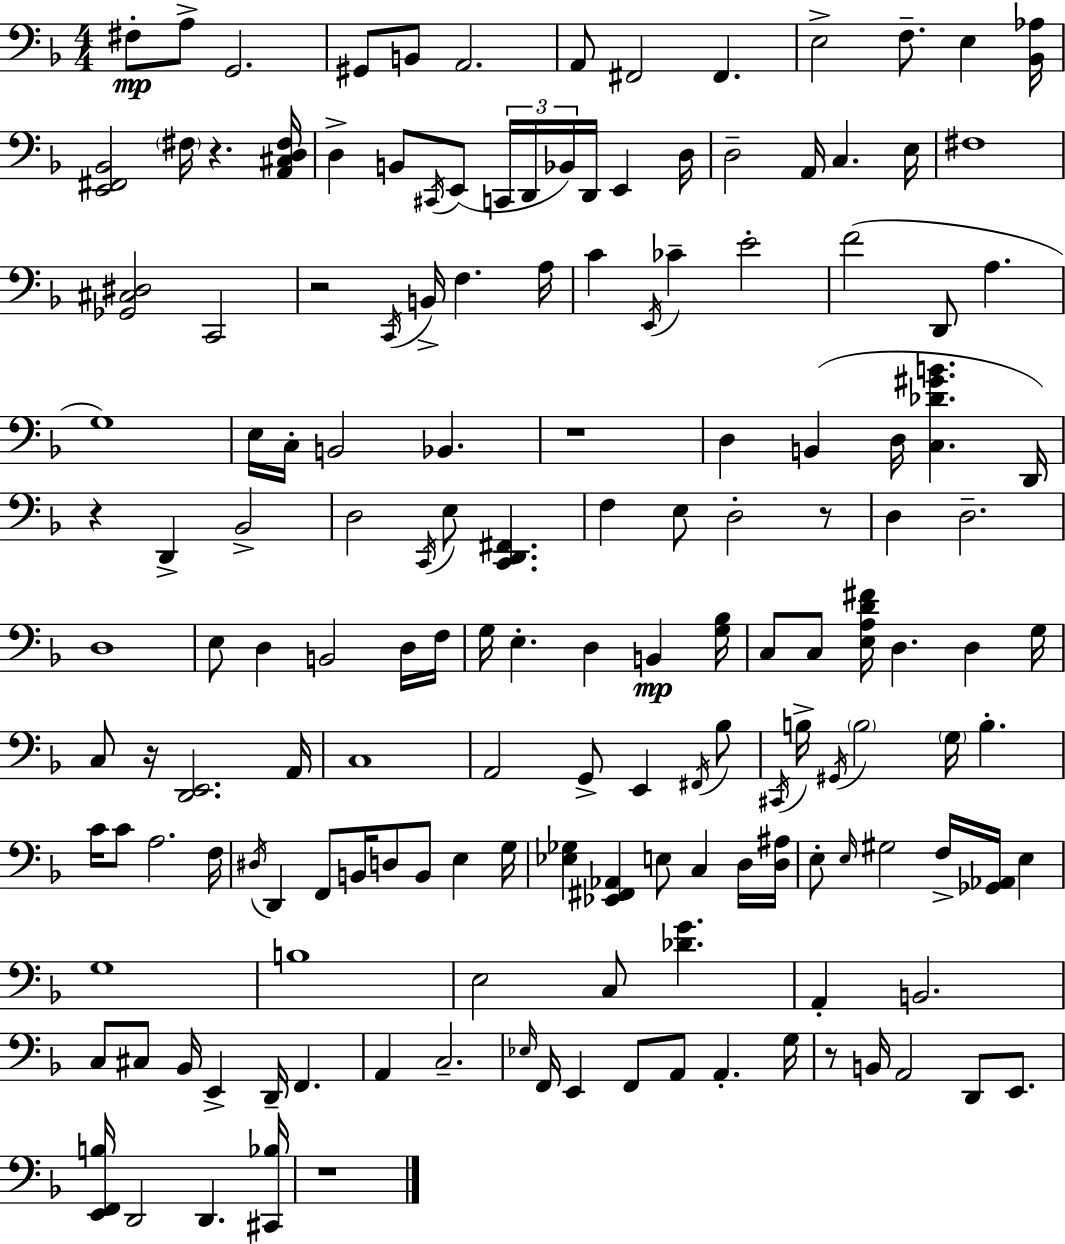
X:1
T:
M:4/4
L:1/8
K:F clef=bass
!mp!.^F, !accent!A, G,,6 | ^G,, =B,, A,,6 | A,, ^F,,4 ^F,,3 | !accent!E,4 !tenuto!F,3/2 E,2 [B,,_A,]/2 |
[E,,^F,,B,,]4 ^F,/2 z3 [A,,^C,D,^F,]/2 | !accent!D,2 =B,, {/^C,,/2} (E,, (3=C,,/2 D,,/2 _B,,/2) D,,/2 E,,2 D,/2 | !tenuto!D,4 A,,/2 C,3 E,/2 | ^F,8 |
[_G,,^C,^D,]4 =C,,4 | z4 {/C,,/2} !accent!=B,,/2 F,3 A,/2 | C2 {/E,,/2} !tenuto!_C2 .E4 | (F4 D,, A,3 |
G,8) | E,/2 .C,/2 =B,,4 _B,,3 | z8 | D,2 (=B,,2 D,/2 [C,_D^G=B]3 =D,,/2) |
z2 !accent!D,,2 !accent!B,,4 | D,4 {/C,,/2} E, [C,,D,,^F,,]3 | F,2 E, .D,4 z | D,2 !tenuto!D,6 |
D,8 | E, D,2 =B,,4 D,/2 F,/2 | G,/2 .E,3 D,2 !mp!=B,,2 [G,_B,]/2 | C, C, [E,A,D^F]/2 D,3 D,2 G,/2 |
C, z/2 [D,,E,,]6 A,,/2 | C,8 | A,,4 !accent!G,, E,,2 {/^F,,/2} B, | {/^C,,/2} !accent!=B,/2 {/^G,,/2} =B,4 =G,/2 .=B,3 |
C/2 C A,6 F,/2 | {/^D,/2} =D,,2 F,, =B,,/2 =D, =B,, E,2 G,/2 | [_E,_G,]2 [_E,,^F,,_A,,]2 =E, C,2 D,/2 [D,^A,]/2 | .E, {E,/2} ^G,4 !accent!F,/2 [_G,,_A,,]/2 E,2 |
G,8 | =B,8 | E,4 C, [_DG]3 | .A,,2 =B,,6 |
C, ^C, B,,/2 !accent!E,,2 !tenuto!D,,/2 F,,3 | A,,2 !tenuto!C,6 | {_E,/2} F,,/2 =E,,2 F,, A,, .A,,3 G,/2 | z =B,,/2 A,,4 D,, E,,3/2 |
[E,,F,,=B,]/2 D,,4 D,,3 [^C,,_B,]/2 | z8 |]